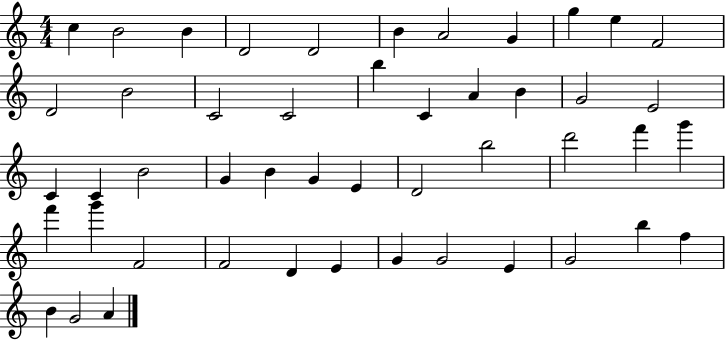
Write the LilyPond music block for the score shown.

{
  \clef treble
  \numericTimeSignature
  \time 4/4
  \key c \major
  c''4 b'2 b'4 | d'2 d'2 | b'4 a'2 g'4 | g''4 e''4 f'2 | \break d'2 b'2 | c'2 c'2 | b''4 c'4 a'4 b'4 | g'2 e'2 | \break c'4 c'4 b'2 | g'4 b'4 g'4 e'4 | d'2 b''2 | d'''2 f'''4 g'''4 | \break f'''4 g'''4 f'2 | f'2 d'4 e'4 | g'4 g'2 e'4 | g'2 b''4 f''4 | \break b'4 g'2 a'4 | \bar "|."
}